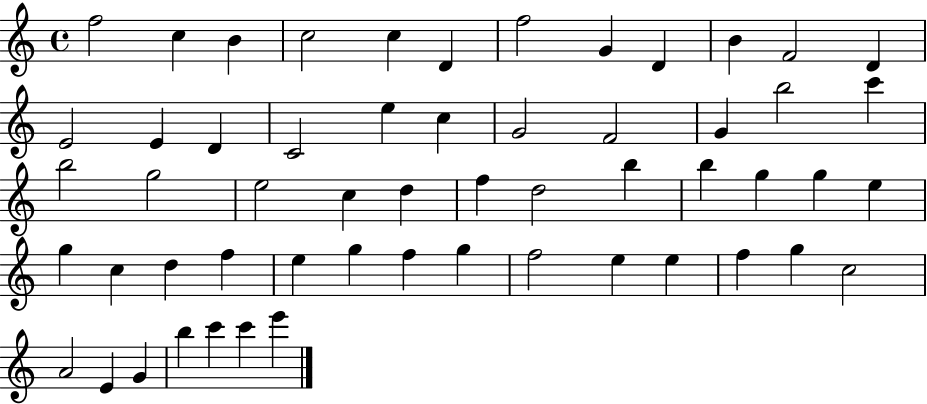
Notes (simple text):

F5/h C5/q B4/q C5/h C5/q D4/q F5/h G4/q D4/q B4/q F4/h D4/q E4/h E4/q D4/q C4/h E5/q C5/q G4/h F4/h G4/q B5/h C6/q B5/h G5/h E5/h C5/q D5/q F5/q D5/h B5/q B5/q G5/q G5/q E5/q G5/q C5/q D5/q F5/q E5/q G5/q F5/q G5/q F5/h E5/q E5/q F5/q G5/q C5/h A4/h E4/q G4/q B5/q C6/q C6/q E6/q